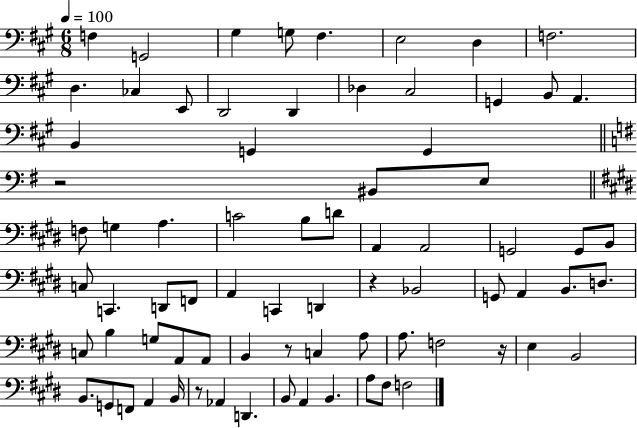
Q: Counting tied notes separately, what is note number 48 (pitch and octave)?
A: B3